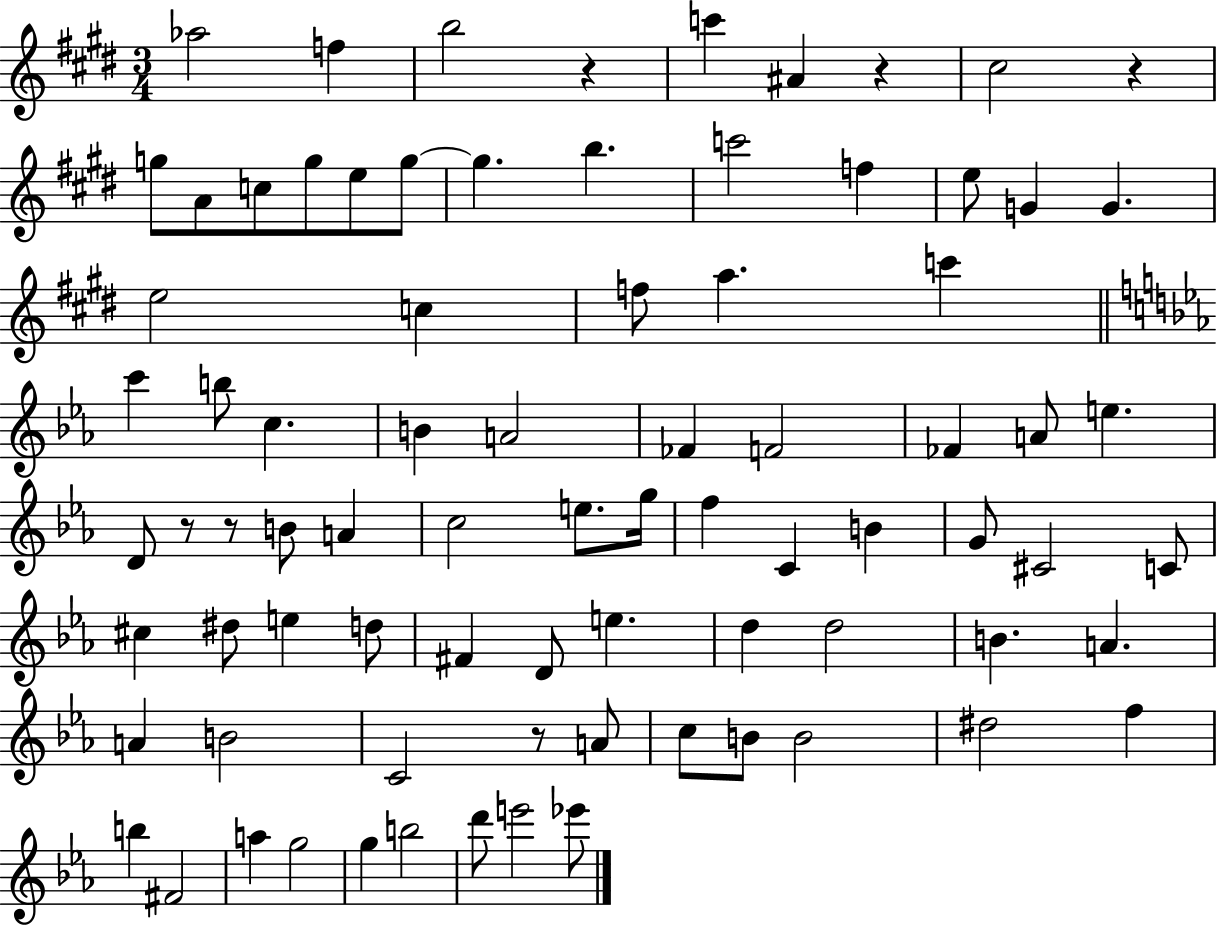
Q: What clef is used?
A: treble